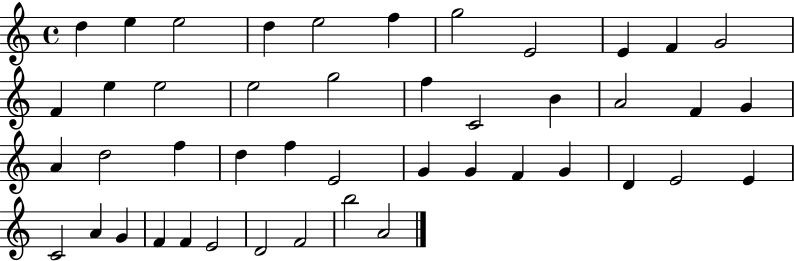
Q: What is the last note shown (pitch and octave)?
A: A4